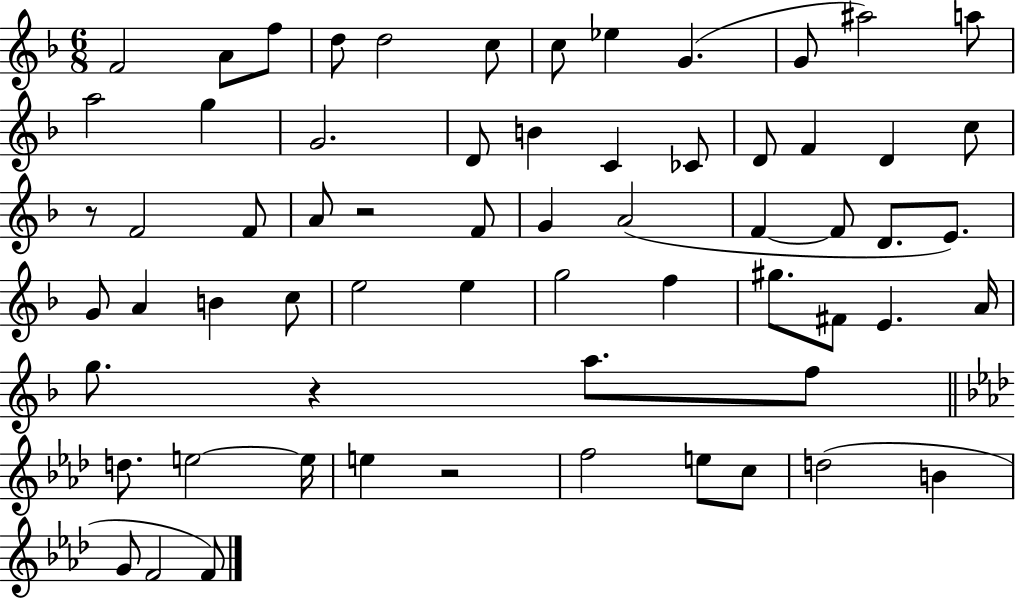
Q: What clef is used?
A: treble